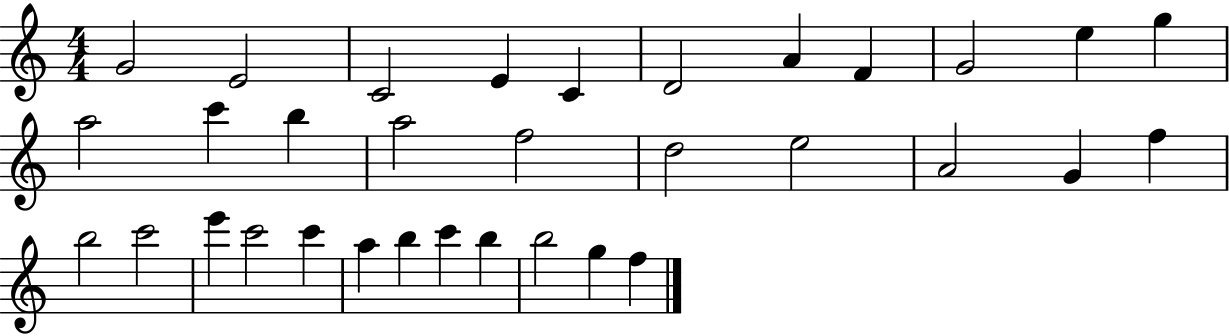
G4/h E4/h C4/h E4/q C4/q D4/h A4/q F4/q G4/h E5/q G5/q A5/h C6/q B5/q A5/h F5/h D5/h E5/h A4/h G4/q F5/q B5/h C6/h E6/q C6/h C6/q A5/q B5/q C6/q B5/q B5/h G5/q F5/q